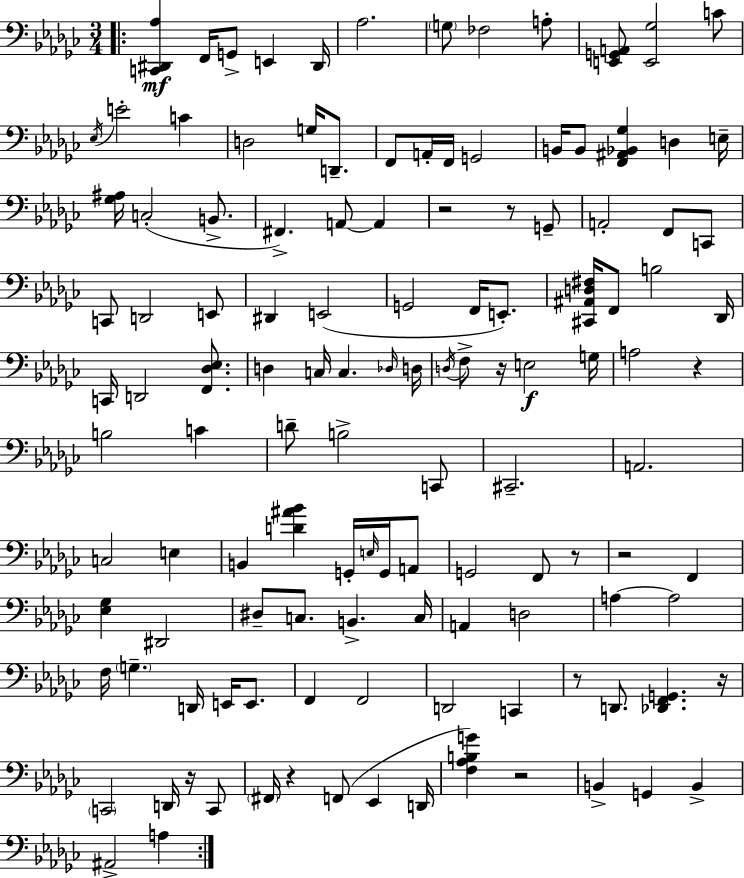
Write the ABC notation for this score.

X:1
T:
M:3/4
L:1/8
K:Ebm clef=bass
|: !mf![=C,,^D,,A,]2 F,,/2 !accent!=G,, =E,,2 ^D,,/2 | A,6 | =G, _F,4 .=A, | [=E,,=G,,=A,,] [=E,,_G,]4 =C |
{/E,/2} .=E4 =C2 | =D,4 =G,/2 !tenuto!=D,,3/2 | F,, .=A,,/2 F,,/2 =G,,4 | =B,,/2 =B,, [F,,^A,,_B,,G,]2 =D,2 !tenuto!=E,/2 |
[G,^A,]/2 (.=C,4 !accent!=B,,3/2 | !accent!^F,,3) =A,,- =A,,2 | z4 z !tenuto!=G,, | .=A,,4 F,, =C,, |
=C,, =D,,4 =E,, | ^D,,2 (=E,,4 | =G,,4 F,,/2 .=E,,3/2) | [^C,,^A,,=D,^F,]/2 =F,, =B,4 _D,,/2 |
=C,,/2 =D,,4 [F,,_D,E,]3/2 | =D,2 =C,/2 =C,3 {_D,/2} =D,/2 | {/=D,/2} !accent!F, z/2 !f!=E,4 =G,/2 | =A,4 z2 |
=B,4 =C2 | !tenuto!=D !accent!=B,4 =C,, | !tenuto!^C,,6 | =A,,6 |
=C,4 =E,2 | =B,,2 [=D^A_B]2 .=G,,/2 {=E,/2} =G,,/2 =A,, | =G,,4 F,, z | z4 F,,2 |
[E,G,]2 ^D,,4 | !tenuto!^D, =C,3/2 !accent!=B,,3 =C,/2 | =A,,2 =D,4 | =A,2- =A,4 |
F,/2 !tenuto!=G,3 =D,,/2 =E,,/2 =E,,3/2 | F,,2 F,,4 | =D,,4 =C,,2 | z =D,,3/2 [_D,,F,,=G,,]3 z/2 |
=C,,4 =D,,/2 z/2 =C,, | ^F,,/2 z2 (=F,, E,,2 =D,,/2 | [F,A,=B,=G]2) z4 | !accent!=B,,2 =G,,2 !accent!=B,,2 |
!accent!^A,,4 =A,2 :|